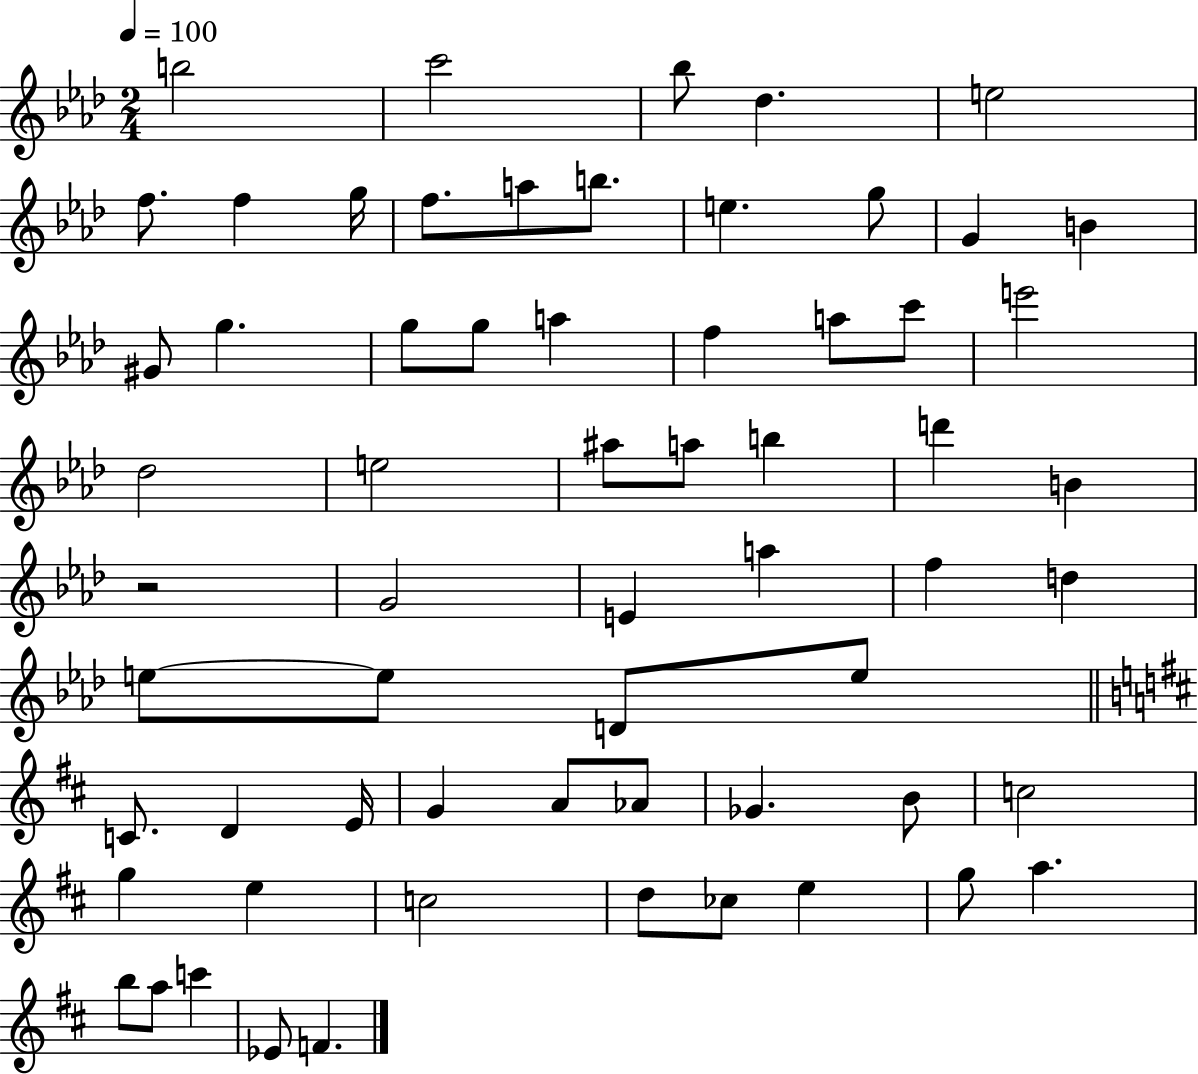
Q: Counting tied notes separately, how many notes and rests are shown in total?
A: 63